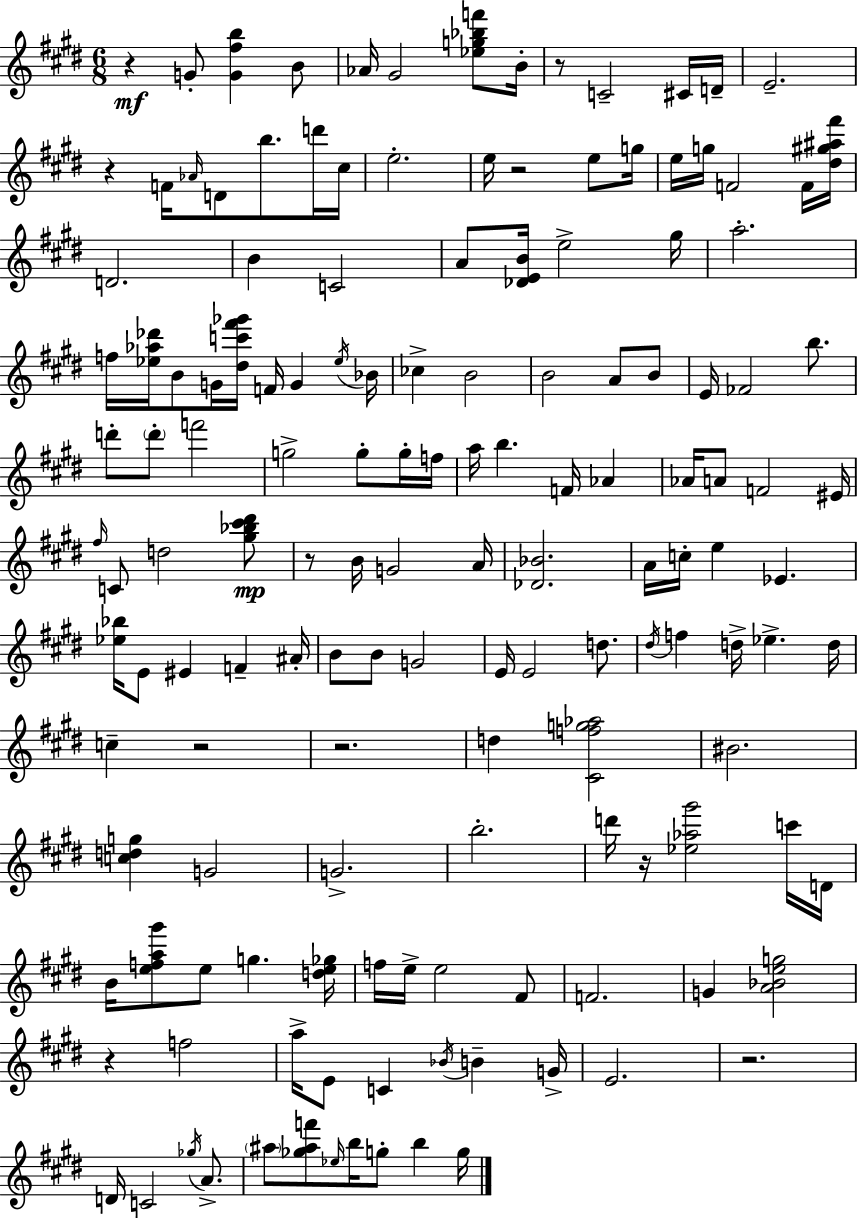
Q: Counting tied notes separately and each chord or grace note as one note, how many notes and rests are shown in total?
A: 147